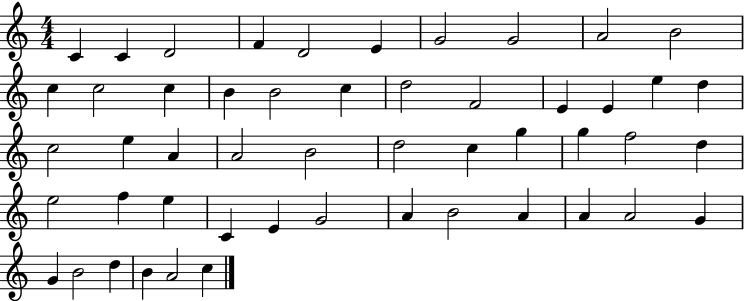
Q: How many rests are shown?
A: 0